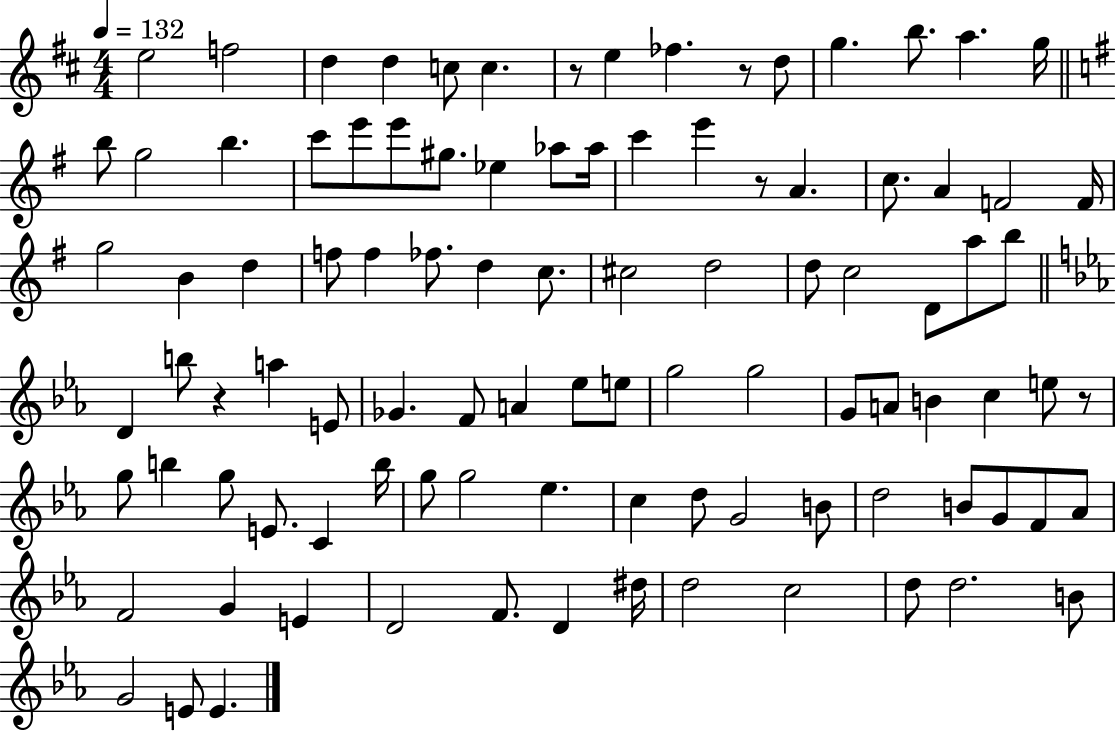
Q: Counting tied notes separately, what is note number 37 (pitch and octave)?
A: D5